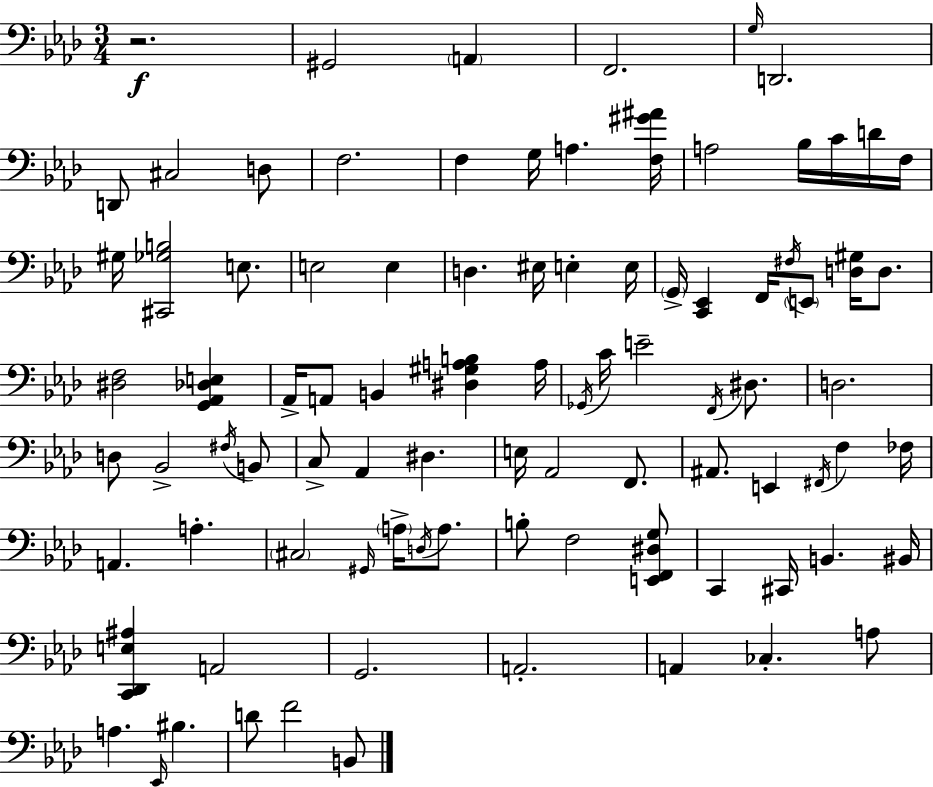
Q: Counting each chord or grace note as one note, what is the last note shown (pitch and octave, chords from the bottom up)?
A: B2